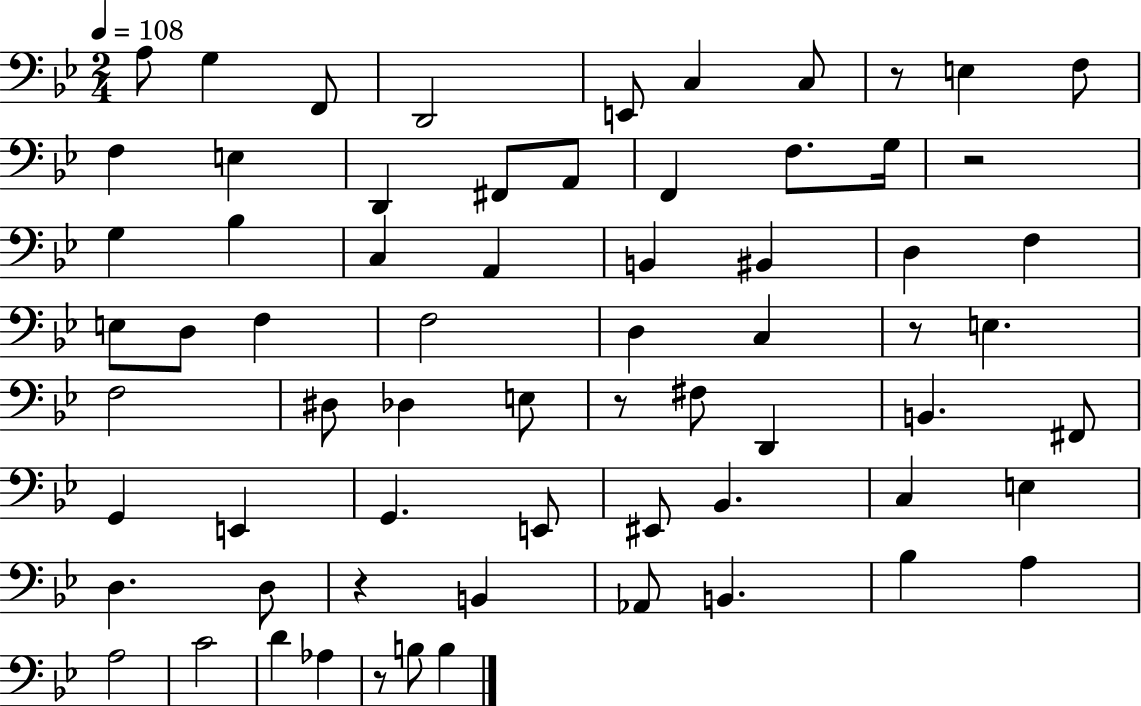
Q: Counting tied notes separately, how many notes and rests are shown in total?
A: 67